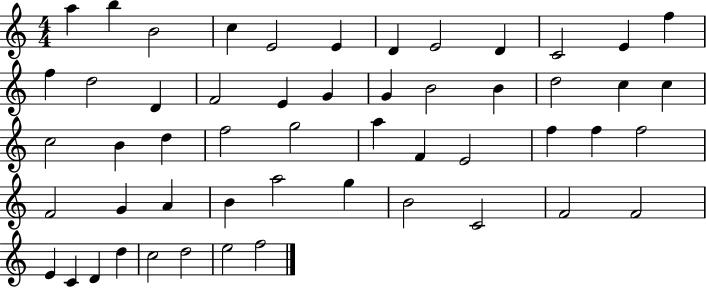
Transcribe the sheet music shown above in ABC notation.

X:1
T:
M:4/4
L:1/8
K:C
a2 b2 B4 | c2 E4 E2 | D2 E4 D2 | C4 E2 f2 |
f2 d4 D2 | F4 E2 G2 | G2 B4 B2 | d4 c2 c2 |
c4 B2 d2 | f4 g4 | a2 F2 E4 | f2 f2 f4 |
F4 G2 A2 | B2 a4 g2 | B4 C4 | F4 F4 |
E2 C2 D2 d2 | c4 d4 | e4 f4 |]